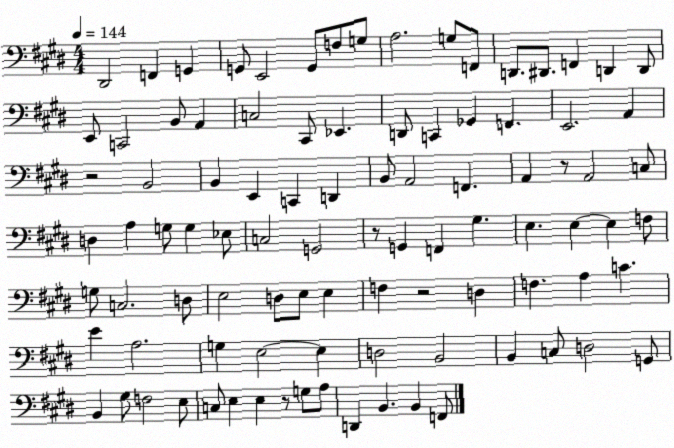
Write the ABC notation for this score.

X:1
T:
M:4/4
L:1/8
Q:1/4=144
K:E clef=bass
D,,4 =F,,2 =G,,2 | =G,, E,,4 =G,, =F, =G, | A,6 =G, =F,, | =D,,3/2 ^D,,3/2 =F,,2 =D,,2 =D,, |
E,, =C,,4 B,, A,,2 | =C,4 ^C,, _E,,3 | =D,, =C,,2 _G,,2 =F,,3 | E,,6 A,,2 |
z4 B,,4 | B,,2 E,,2 =C,,2 =D,,2 | B,, A,,4 =F,,3 | A,,2 z A,,4 =C, |
=D,2 A,2 =G, =G,2 _E, | =C,4 =G,,4 | z =G,,2 =F,,2 ^G,3 | E,3 E,2- E,2 =F, |
=G, =C,6 =D, | E,4 =D, E, E,2 | =F,2 z4 =D,2 | =F,3 A,2 =C3 |
E2 A,6 | =G,2 E,4- E,2 | =D,4 B,,4 | B,,2 =C, =D,4 =G,, |
B,,2 G, =F,4 E, | =C, E,2 E,2 z =G, A, | =D,,2 B,,3 B,,2 =F,, |]